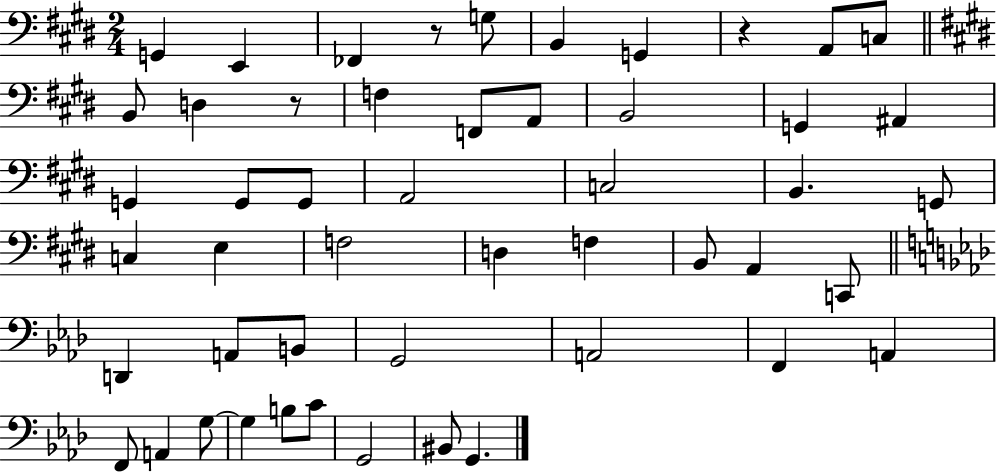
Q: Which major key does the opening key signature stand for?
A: E major